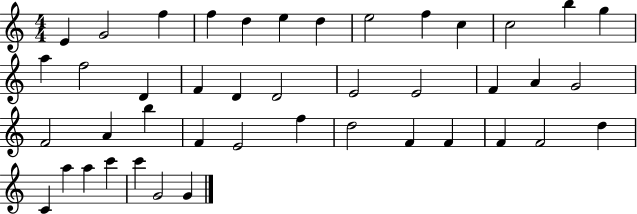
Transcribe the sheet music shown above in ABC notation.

X:1
T:
M:4/4
L:1/8
K:C
E2 G4 f2 | f2 d2 e2 d2 | e4 f2 c2 | c4 b2 g2 |
a2 f4 D2 | F2 D2 D4 | E4 E4 | F2 A2 G4 |
F4 A2 b2 | F2 E4 f2 | d4 F2 F2 | F2 F4 d2 |
C2 a2 a2 c'2 | c'2 G4 G2 |]